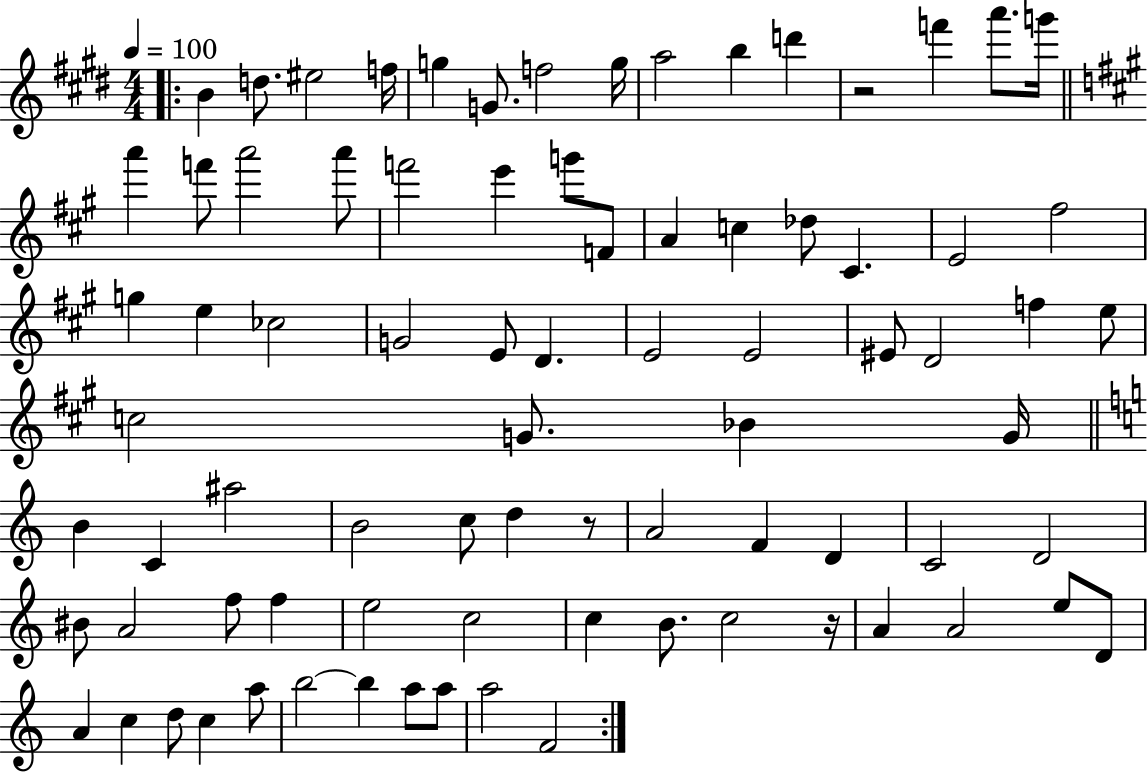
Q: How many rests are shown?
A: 3